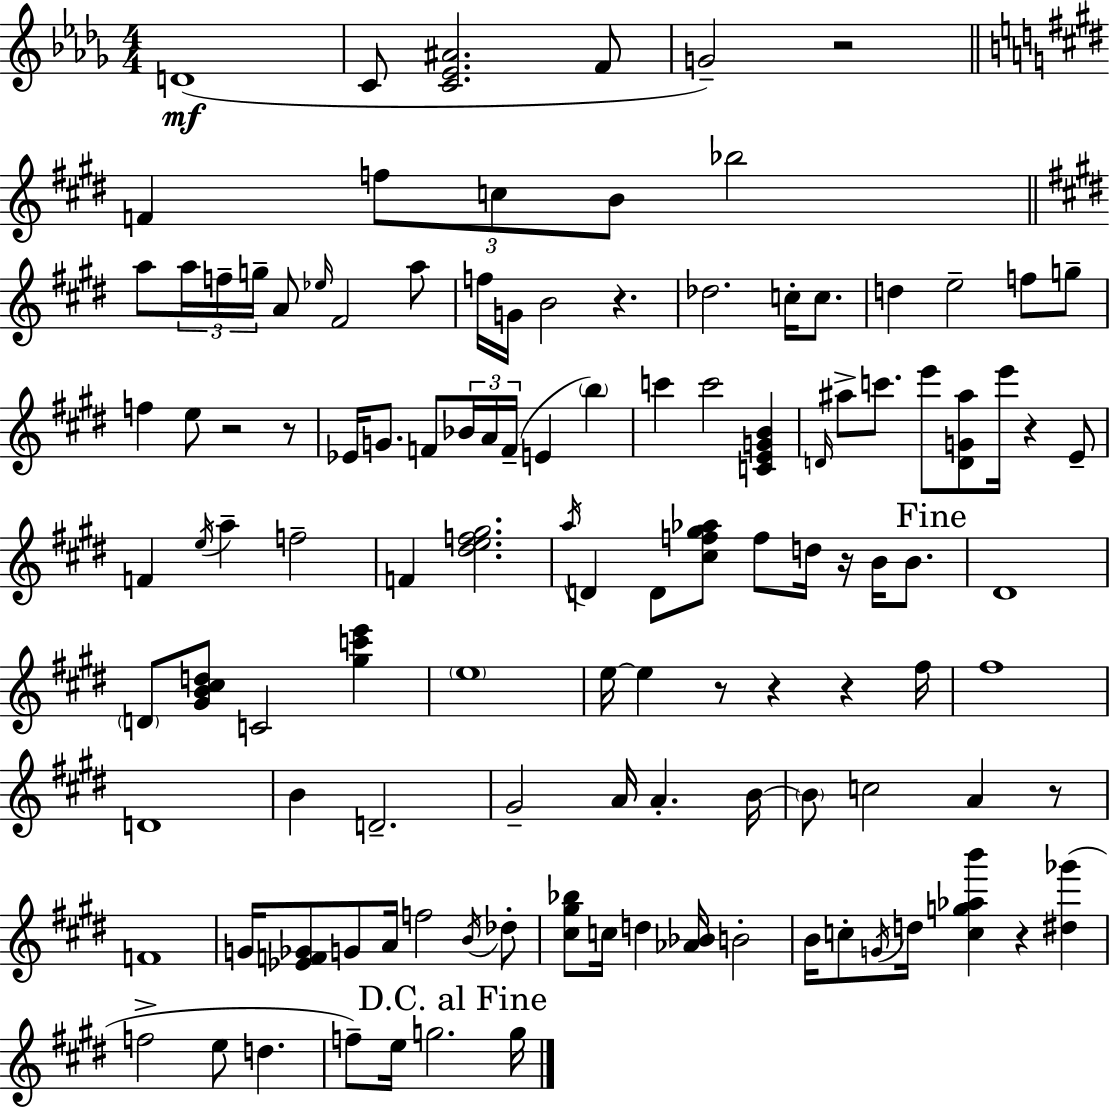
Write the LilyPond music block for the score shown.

{
  \clef treble
  \numericTimeSignature
  \time 4/4
  \key bes \minor
  d'1(\mf | c'8 <c' ees' ais'>2. f'8 | g'2--) r2 | \bar "||" \break \key e \major f'4 \tuplet 3/2 { f''8 c''8 b'8 } bes''2 | \bar "||" \break \key e \major a''8 \tuplet 3/2 { a''16 f''16-- g''16-- } a'8 \grace { ees''16 } fis'2 a''8 | f''16 g'16 b'2 r4. | des''2. c''16-. c''8. | d''4 e''2-- f''8 g''8-- | \break f''4 e''8 r2 r8 | ees'16 g'8. f'8 \tuplet 3/2 { bes'16 a'16 f'16--( } e'4 \parenthesize b''4) | c'''4 c'''2 <c' e' g' b'>4 | \grace { d'16 } ais''8-> c'''8. e'''8 <d' g' ais''>8 e'''16 r4 e'8-- | \break f'4 \acciaccatura { e''16 } a''4-- f''2-- | f'4 <dis'' e'' f'' gis''>2. | \acciaccatura { a''16 } d'4 d'8 <cis'' f'' gis'' aes''>8 f''8 d''16 r16 b'16 b'8. | \once \override Score.RehearsalMark.break-visibility = #begin-of-line-invisible \once \override Score.RehearsalMark.self-alignment-X = #RIGHT \mark "Fine" dis'1 | \break \parenthesize d'8 <gis' b' cis'' d''>8 c'2 <gis'' c''' e'''>4 | \parenthesize e''1 | e''16~ e''4 r8 r4 r4 fis''16 | fis''1 | \break d'1 | b'4 d'2.-- | gis'2-- a'16 a'4.-. b'16~ | \parenthesize b'8 c''2 a'4 r8 | \break f'1 | g'16 <ees' f' ges'>8 g'8 a'16 f''2 \acciaccatura { b'16 } des''8-. | <cis'' gis'' bes''>8 c''16 d''4 <aes' bes'>16 b'2-. | b'16 c''8-. \acciaccatura { g'16 } d''16 <c'' g'' aes'' b'''>4 r4 <dis'' ges'''>4( | \break f''2-> e''8 d''4. | f''8--) e''16 g''2. g''16 | \once \override Score.RehearsalMark.break-visibility = #begin-of-line-invisible \once \override Score.RehearsalMark.self-alignment-X = #RIGHT \mark "D.C. al Fine" \bar "|."
}